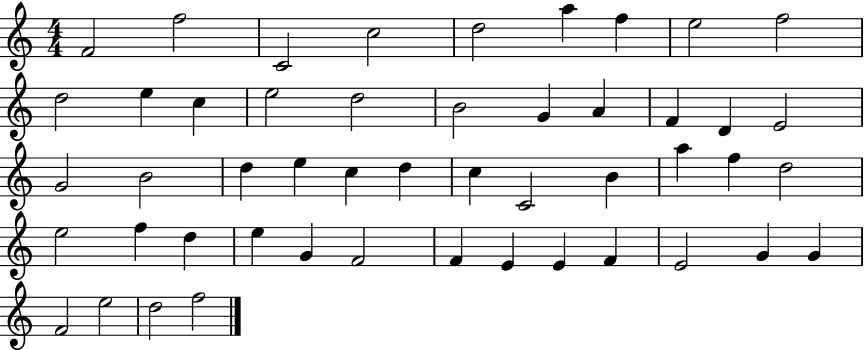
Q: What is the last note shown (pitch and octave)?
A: F5